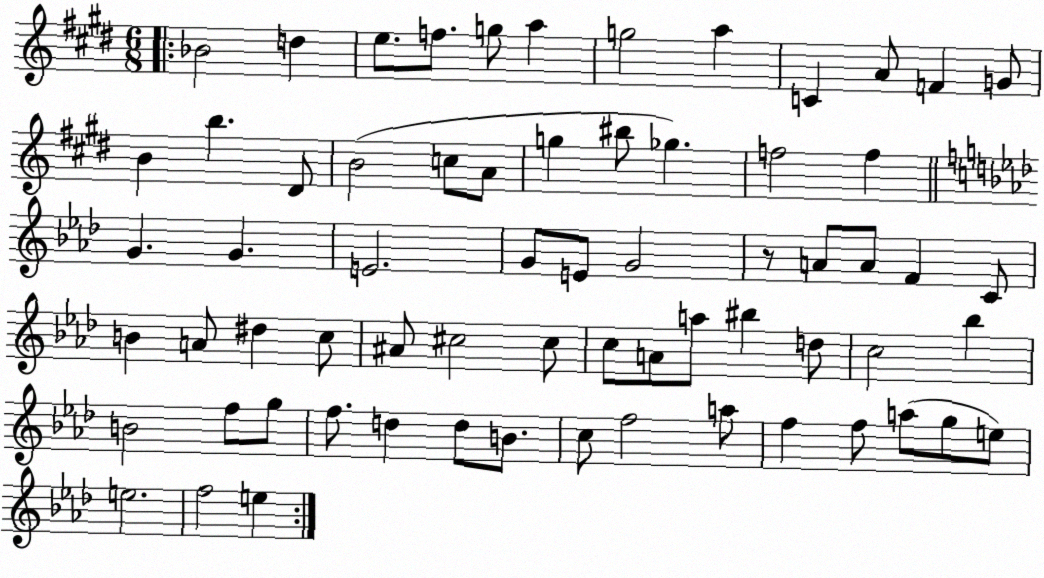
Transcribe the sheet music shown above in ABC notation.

X:1
T:
M:6/8
L:1/8
K:E
|: _B4 =d2 | e3/2 =f3/2 =g a2 | =g4 a2 | =C2 A =F2 =G |
B2 b3 D | (B4 =c A | =g2 ^b _g3) | =f4 =f2 ||
K:Fm
G3 G3 | =E6 | G =E G4 | z =A =A F2 C |
=B2 =A ^d2 c | ^A ^c4 ^c | c =A =a ^b2 =d | c4 b2 |
=B4 f g | f3/2 =d2 =d =B3/2 | c f4 =a | f2 f (=a g =e) |
=e6 | f4 =e2 :|